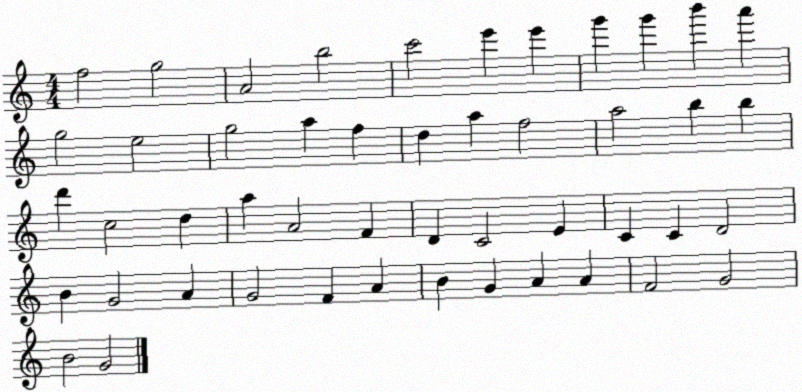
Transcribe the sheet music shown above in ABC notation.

X:1
T:
M:4/4
L:1/8
K:C
f4 g4 | A4 b4 | c'4 e'2 e'2 | g'2 g'2 b'2 a'2 |
g4 e4 | g4 a2 f2 | d2 a2 f4 | a4 b2 b2 |
d'2 c4 d2 | a2 A4 F2 | D2 C4 E2 | C2 C2 D4 |
B2 G4 A2 | G4 F2 A2 | B2 G2 A2 A2 | F4 G4 |
B4 G4 |]